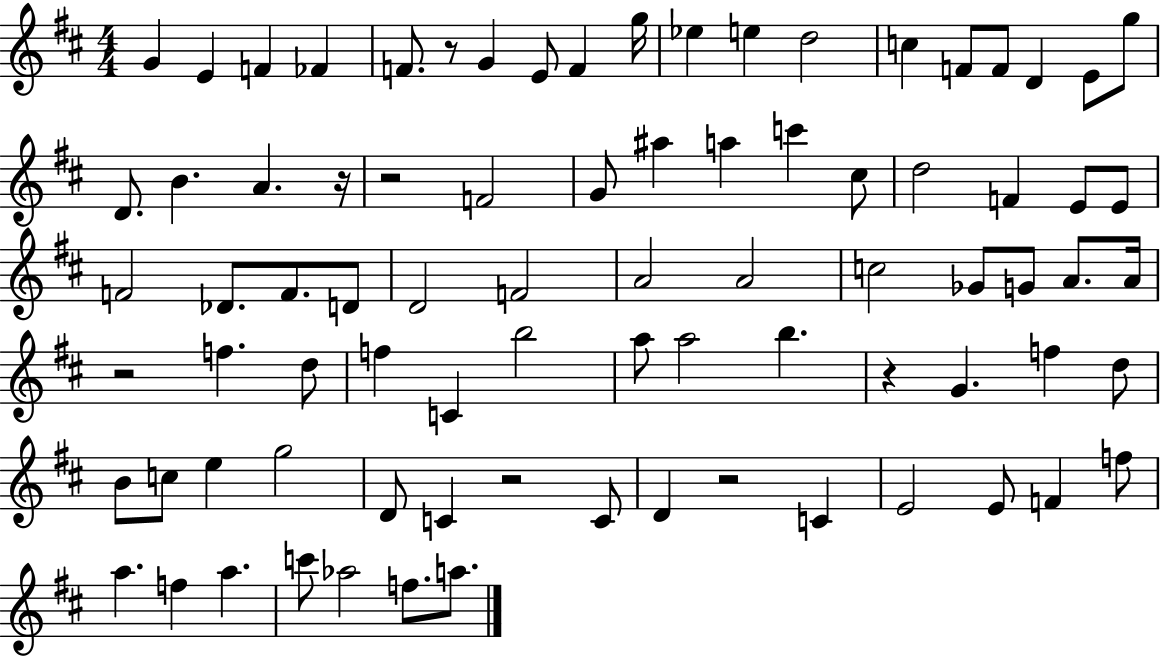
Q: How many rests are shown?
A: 7